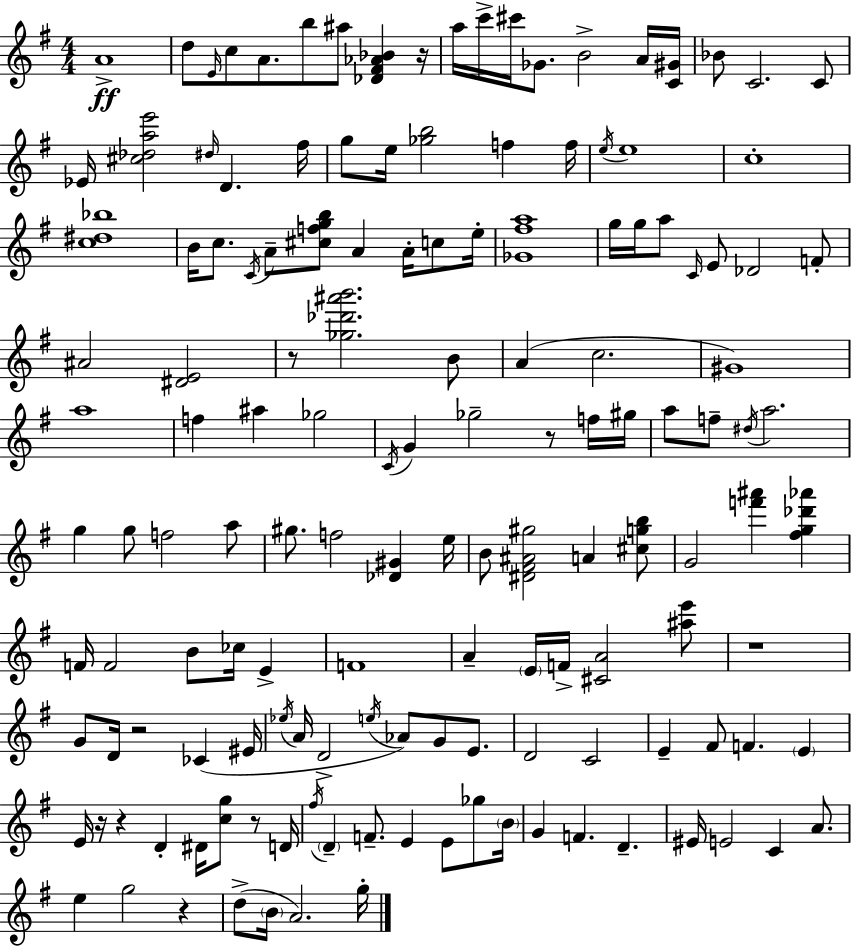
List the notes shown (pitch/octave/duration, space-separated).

A4/w D5/e {E4/s} C5/e A4/e. B5/e A#5/e [Db4,F#4,Ab4,Bb4]/q R/s A5/s C6/s C#6/s Gb4/e. B4/h A4/s [C4,G#4]/s Bb4/e C4/h. C4/e Eb4/s [C#5,Db5,A5,E6]/h {D#5/s} D4/q. F#5/s G5/e E5/s [Gb5,B5]/h F5/q F5/s {E5/s} E5/w C5/w [C5,D#5,Bb5]/w B4/s C5/e. {C4/s} A4/e [C#5,F5,G5,B5]/e A4/q A4/s C5/e E5/s [Gb4,F#5,A5]/w G5/s G5/s A5/e {C4/s} E4/e Db4/h F4/e A#4/h [D#4,E4]/h R/e [Gb5,Db6,A#6,B6]/h. B4/e A4/q C5/h. G#4/w A5/w F5/q A#5/q Gb5/h {C4/s} G4/q Gb5/h R/e F5/s G#5/s A5/e F5/e {D#5/s} A5/h. G5/q G5/e F5/h A5/e G#5/e. F5/h [Db4,G#4]/q E5/s B4/e [D#4,F#4,A#4,G#5]/h A4/q [C#5,G5,B5]/e G4/h [F6,A#6]/q [F#5,G5,Db6,Ab6]/q F4/s F4/h B4/e Cb5/s E4/q F4/w A4/q E4/s F4/s [C#4,A4]/h [A#5,E6]/e R/w G4/e D4/s R/h Cb4/q E#4/s {Eb5/s} A4/s D4/h {E5/s} Ab4/e G4/e E4/e. D4/h C4/h E4/q F#4/e F4/q. E4/q E4/s R/s R/q D4/q D#4/s [C5,G5]/e R/e D4/s {F#5/s} D4/q F4/e. E4/q E4/e Gb5/e B4/s G4/q F4/q. D4/q. E#4/s E4/h C4/q A4/e. E5/q G5/h R/q D5/e B4/s A4/h. G5/s